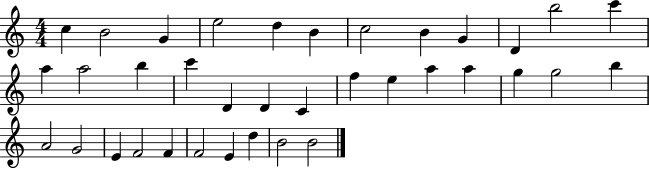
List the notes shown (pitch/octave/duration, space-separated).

C5/q B4/h G4/q E5/h D5/q B4/q C5/h B4/q G4/q D4/q B5/h C6/q A5/q A5/h B5/q C6/q D4/q D4/q C4/q F5/q E5/q A5/q A5/q G5/q G5/h B5/q A4/h G4/h E4/q F4/h F4/q F4/h E4/q D5/q B4/h B4/h